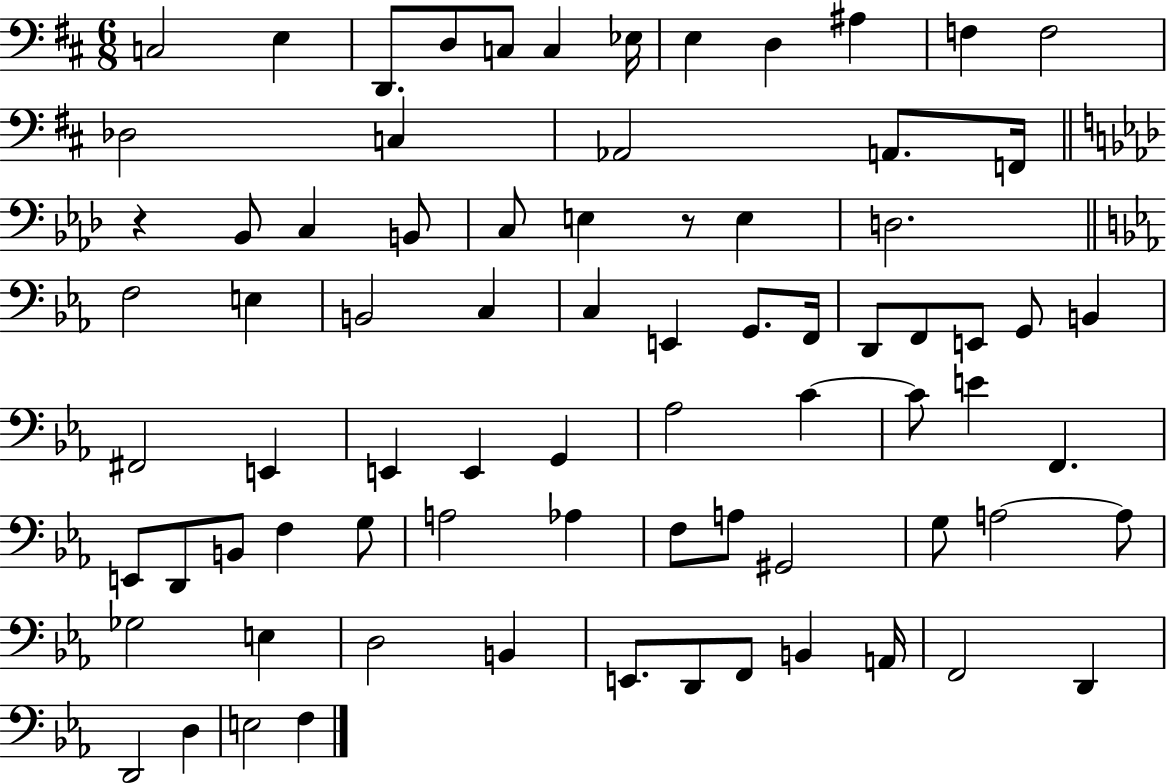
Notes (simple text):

C3/h E3/q D2/e. D3/e C3/e C3/q Eb3/s E3/q D3/q A#3/q F3/q F3/h Db3/h C3/q Ab2/h A2/e. F2/s R/q Bb2/e C3/q B2/e C3/e E3/q R/e E3/q D3/h. F3/h E3/q B2/h C3/q C3/q E2/q G2/e. F2/s D2/e F2/e E2/e G2/e B2/q F#2/h E2/q E2/q E2/q G2/q Ab3/h C4/q C4/e E4/q F2/q. E2/e D2/e B2/e F3/q G3/e A3/h Ab3/q F3/e A3/e G#2/h G3/e A3/h A3/e Gb3/h E3/q D3/h B2/q E2/e. D2/e F2/e B2/q A2/s F2/h D2/q D2/h D3/q E3/h F3/q